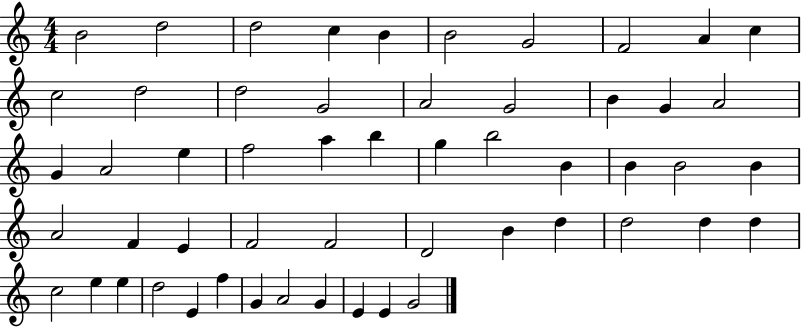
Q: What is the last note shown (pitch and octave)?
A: G4